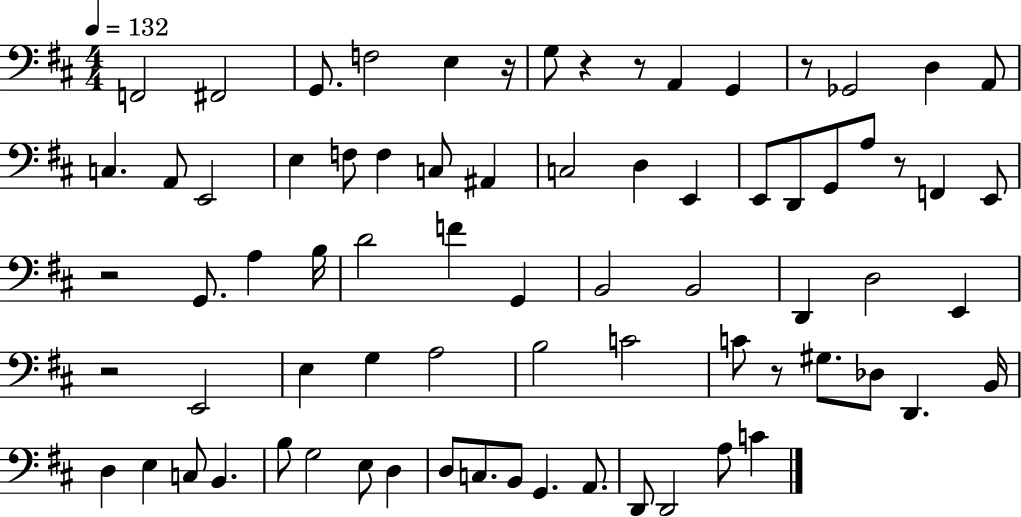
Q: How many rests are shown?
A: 8